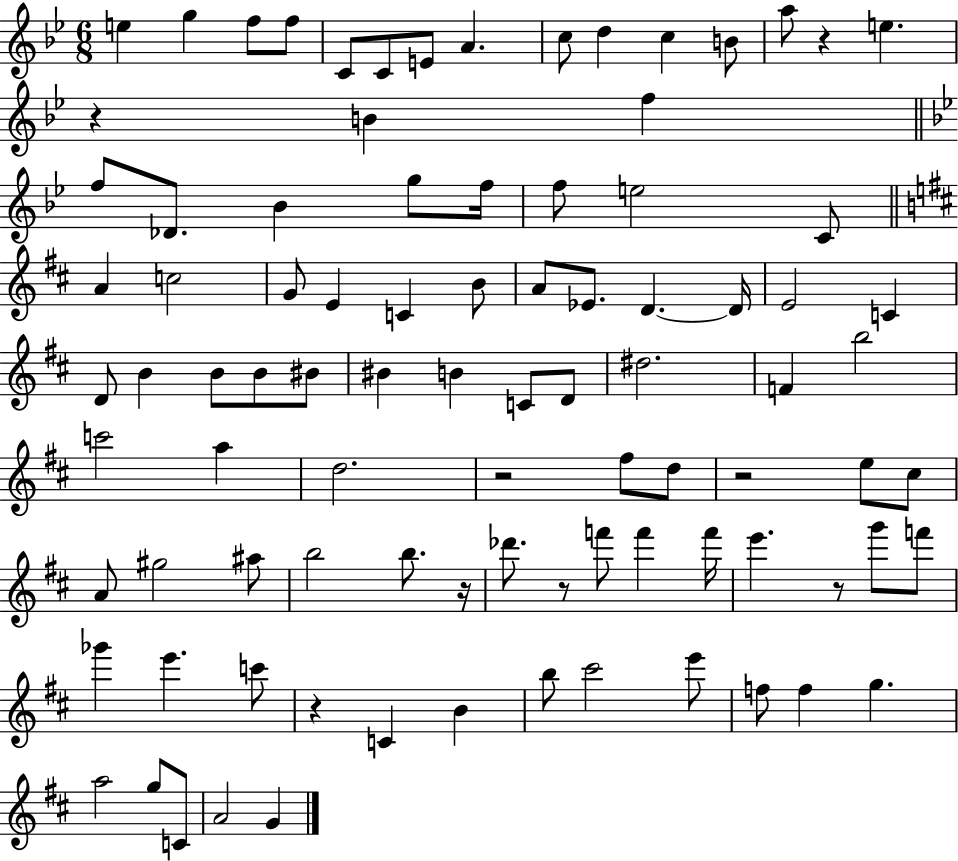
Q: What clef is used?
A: treble